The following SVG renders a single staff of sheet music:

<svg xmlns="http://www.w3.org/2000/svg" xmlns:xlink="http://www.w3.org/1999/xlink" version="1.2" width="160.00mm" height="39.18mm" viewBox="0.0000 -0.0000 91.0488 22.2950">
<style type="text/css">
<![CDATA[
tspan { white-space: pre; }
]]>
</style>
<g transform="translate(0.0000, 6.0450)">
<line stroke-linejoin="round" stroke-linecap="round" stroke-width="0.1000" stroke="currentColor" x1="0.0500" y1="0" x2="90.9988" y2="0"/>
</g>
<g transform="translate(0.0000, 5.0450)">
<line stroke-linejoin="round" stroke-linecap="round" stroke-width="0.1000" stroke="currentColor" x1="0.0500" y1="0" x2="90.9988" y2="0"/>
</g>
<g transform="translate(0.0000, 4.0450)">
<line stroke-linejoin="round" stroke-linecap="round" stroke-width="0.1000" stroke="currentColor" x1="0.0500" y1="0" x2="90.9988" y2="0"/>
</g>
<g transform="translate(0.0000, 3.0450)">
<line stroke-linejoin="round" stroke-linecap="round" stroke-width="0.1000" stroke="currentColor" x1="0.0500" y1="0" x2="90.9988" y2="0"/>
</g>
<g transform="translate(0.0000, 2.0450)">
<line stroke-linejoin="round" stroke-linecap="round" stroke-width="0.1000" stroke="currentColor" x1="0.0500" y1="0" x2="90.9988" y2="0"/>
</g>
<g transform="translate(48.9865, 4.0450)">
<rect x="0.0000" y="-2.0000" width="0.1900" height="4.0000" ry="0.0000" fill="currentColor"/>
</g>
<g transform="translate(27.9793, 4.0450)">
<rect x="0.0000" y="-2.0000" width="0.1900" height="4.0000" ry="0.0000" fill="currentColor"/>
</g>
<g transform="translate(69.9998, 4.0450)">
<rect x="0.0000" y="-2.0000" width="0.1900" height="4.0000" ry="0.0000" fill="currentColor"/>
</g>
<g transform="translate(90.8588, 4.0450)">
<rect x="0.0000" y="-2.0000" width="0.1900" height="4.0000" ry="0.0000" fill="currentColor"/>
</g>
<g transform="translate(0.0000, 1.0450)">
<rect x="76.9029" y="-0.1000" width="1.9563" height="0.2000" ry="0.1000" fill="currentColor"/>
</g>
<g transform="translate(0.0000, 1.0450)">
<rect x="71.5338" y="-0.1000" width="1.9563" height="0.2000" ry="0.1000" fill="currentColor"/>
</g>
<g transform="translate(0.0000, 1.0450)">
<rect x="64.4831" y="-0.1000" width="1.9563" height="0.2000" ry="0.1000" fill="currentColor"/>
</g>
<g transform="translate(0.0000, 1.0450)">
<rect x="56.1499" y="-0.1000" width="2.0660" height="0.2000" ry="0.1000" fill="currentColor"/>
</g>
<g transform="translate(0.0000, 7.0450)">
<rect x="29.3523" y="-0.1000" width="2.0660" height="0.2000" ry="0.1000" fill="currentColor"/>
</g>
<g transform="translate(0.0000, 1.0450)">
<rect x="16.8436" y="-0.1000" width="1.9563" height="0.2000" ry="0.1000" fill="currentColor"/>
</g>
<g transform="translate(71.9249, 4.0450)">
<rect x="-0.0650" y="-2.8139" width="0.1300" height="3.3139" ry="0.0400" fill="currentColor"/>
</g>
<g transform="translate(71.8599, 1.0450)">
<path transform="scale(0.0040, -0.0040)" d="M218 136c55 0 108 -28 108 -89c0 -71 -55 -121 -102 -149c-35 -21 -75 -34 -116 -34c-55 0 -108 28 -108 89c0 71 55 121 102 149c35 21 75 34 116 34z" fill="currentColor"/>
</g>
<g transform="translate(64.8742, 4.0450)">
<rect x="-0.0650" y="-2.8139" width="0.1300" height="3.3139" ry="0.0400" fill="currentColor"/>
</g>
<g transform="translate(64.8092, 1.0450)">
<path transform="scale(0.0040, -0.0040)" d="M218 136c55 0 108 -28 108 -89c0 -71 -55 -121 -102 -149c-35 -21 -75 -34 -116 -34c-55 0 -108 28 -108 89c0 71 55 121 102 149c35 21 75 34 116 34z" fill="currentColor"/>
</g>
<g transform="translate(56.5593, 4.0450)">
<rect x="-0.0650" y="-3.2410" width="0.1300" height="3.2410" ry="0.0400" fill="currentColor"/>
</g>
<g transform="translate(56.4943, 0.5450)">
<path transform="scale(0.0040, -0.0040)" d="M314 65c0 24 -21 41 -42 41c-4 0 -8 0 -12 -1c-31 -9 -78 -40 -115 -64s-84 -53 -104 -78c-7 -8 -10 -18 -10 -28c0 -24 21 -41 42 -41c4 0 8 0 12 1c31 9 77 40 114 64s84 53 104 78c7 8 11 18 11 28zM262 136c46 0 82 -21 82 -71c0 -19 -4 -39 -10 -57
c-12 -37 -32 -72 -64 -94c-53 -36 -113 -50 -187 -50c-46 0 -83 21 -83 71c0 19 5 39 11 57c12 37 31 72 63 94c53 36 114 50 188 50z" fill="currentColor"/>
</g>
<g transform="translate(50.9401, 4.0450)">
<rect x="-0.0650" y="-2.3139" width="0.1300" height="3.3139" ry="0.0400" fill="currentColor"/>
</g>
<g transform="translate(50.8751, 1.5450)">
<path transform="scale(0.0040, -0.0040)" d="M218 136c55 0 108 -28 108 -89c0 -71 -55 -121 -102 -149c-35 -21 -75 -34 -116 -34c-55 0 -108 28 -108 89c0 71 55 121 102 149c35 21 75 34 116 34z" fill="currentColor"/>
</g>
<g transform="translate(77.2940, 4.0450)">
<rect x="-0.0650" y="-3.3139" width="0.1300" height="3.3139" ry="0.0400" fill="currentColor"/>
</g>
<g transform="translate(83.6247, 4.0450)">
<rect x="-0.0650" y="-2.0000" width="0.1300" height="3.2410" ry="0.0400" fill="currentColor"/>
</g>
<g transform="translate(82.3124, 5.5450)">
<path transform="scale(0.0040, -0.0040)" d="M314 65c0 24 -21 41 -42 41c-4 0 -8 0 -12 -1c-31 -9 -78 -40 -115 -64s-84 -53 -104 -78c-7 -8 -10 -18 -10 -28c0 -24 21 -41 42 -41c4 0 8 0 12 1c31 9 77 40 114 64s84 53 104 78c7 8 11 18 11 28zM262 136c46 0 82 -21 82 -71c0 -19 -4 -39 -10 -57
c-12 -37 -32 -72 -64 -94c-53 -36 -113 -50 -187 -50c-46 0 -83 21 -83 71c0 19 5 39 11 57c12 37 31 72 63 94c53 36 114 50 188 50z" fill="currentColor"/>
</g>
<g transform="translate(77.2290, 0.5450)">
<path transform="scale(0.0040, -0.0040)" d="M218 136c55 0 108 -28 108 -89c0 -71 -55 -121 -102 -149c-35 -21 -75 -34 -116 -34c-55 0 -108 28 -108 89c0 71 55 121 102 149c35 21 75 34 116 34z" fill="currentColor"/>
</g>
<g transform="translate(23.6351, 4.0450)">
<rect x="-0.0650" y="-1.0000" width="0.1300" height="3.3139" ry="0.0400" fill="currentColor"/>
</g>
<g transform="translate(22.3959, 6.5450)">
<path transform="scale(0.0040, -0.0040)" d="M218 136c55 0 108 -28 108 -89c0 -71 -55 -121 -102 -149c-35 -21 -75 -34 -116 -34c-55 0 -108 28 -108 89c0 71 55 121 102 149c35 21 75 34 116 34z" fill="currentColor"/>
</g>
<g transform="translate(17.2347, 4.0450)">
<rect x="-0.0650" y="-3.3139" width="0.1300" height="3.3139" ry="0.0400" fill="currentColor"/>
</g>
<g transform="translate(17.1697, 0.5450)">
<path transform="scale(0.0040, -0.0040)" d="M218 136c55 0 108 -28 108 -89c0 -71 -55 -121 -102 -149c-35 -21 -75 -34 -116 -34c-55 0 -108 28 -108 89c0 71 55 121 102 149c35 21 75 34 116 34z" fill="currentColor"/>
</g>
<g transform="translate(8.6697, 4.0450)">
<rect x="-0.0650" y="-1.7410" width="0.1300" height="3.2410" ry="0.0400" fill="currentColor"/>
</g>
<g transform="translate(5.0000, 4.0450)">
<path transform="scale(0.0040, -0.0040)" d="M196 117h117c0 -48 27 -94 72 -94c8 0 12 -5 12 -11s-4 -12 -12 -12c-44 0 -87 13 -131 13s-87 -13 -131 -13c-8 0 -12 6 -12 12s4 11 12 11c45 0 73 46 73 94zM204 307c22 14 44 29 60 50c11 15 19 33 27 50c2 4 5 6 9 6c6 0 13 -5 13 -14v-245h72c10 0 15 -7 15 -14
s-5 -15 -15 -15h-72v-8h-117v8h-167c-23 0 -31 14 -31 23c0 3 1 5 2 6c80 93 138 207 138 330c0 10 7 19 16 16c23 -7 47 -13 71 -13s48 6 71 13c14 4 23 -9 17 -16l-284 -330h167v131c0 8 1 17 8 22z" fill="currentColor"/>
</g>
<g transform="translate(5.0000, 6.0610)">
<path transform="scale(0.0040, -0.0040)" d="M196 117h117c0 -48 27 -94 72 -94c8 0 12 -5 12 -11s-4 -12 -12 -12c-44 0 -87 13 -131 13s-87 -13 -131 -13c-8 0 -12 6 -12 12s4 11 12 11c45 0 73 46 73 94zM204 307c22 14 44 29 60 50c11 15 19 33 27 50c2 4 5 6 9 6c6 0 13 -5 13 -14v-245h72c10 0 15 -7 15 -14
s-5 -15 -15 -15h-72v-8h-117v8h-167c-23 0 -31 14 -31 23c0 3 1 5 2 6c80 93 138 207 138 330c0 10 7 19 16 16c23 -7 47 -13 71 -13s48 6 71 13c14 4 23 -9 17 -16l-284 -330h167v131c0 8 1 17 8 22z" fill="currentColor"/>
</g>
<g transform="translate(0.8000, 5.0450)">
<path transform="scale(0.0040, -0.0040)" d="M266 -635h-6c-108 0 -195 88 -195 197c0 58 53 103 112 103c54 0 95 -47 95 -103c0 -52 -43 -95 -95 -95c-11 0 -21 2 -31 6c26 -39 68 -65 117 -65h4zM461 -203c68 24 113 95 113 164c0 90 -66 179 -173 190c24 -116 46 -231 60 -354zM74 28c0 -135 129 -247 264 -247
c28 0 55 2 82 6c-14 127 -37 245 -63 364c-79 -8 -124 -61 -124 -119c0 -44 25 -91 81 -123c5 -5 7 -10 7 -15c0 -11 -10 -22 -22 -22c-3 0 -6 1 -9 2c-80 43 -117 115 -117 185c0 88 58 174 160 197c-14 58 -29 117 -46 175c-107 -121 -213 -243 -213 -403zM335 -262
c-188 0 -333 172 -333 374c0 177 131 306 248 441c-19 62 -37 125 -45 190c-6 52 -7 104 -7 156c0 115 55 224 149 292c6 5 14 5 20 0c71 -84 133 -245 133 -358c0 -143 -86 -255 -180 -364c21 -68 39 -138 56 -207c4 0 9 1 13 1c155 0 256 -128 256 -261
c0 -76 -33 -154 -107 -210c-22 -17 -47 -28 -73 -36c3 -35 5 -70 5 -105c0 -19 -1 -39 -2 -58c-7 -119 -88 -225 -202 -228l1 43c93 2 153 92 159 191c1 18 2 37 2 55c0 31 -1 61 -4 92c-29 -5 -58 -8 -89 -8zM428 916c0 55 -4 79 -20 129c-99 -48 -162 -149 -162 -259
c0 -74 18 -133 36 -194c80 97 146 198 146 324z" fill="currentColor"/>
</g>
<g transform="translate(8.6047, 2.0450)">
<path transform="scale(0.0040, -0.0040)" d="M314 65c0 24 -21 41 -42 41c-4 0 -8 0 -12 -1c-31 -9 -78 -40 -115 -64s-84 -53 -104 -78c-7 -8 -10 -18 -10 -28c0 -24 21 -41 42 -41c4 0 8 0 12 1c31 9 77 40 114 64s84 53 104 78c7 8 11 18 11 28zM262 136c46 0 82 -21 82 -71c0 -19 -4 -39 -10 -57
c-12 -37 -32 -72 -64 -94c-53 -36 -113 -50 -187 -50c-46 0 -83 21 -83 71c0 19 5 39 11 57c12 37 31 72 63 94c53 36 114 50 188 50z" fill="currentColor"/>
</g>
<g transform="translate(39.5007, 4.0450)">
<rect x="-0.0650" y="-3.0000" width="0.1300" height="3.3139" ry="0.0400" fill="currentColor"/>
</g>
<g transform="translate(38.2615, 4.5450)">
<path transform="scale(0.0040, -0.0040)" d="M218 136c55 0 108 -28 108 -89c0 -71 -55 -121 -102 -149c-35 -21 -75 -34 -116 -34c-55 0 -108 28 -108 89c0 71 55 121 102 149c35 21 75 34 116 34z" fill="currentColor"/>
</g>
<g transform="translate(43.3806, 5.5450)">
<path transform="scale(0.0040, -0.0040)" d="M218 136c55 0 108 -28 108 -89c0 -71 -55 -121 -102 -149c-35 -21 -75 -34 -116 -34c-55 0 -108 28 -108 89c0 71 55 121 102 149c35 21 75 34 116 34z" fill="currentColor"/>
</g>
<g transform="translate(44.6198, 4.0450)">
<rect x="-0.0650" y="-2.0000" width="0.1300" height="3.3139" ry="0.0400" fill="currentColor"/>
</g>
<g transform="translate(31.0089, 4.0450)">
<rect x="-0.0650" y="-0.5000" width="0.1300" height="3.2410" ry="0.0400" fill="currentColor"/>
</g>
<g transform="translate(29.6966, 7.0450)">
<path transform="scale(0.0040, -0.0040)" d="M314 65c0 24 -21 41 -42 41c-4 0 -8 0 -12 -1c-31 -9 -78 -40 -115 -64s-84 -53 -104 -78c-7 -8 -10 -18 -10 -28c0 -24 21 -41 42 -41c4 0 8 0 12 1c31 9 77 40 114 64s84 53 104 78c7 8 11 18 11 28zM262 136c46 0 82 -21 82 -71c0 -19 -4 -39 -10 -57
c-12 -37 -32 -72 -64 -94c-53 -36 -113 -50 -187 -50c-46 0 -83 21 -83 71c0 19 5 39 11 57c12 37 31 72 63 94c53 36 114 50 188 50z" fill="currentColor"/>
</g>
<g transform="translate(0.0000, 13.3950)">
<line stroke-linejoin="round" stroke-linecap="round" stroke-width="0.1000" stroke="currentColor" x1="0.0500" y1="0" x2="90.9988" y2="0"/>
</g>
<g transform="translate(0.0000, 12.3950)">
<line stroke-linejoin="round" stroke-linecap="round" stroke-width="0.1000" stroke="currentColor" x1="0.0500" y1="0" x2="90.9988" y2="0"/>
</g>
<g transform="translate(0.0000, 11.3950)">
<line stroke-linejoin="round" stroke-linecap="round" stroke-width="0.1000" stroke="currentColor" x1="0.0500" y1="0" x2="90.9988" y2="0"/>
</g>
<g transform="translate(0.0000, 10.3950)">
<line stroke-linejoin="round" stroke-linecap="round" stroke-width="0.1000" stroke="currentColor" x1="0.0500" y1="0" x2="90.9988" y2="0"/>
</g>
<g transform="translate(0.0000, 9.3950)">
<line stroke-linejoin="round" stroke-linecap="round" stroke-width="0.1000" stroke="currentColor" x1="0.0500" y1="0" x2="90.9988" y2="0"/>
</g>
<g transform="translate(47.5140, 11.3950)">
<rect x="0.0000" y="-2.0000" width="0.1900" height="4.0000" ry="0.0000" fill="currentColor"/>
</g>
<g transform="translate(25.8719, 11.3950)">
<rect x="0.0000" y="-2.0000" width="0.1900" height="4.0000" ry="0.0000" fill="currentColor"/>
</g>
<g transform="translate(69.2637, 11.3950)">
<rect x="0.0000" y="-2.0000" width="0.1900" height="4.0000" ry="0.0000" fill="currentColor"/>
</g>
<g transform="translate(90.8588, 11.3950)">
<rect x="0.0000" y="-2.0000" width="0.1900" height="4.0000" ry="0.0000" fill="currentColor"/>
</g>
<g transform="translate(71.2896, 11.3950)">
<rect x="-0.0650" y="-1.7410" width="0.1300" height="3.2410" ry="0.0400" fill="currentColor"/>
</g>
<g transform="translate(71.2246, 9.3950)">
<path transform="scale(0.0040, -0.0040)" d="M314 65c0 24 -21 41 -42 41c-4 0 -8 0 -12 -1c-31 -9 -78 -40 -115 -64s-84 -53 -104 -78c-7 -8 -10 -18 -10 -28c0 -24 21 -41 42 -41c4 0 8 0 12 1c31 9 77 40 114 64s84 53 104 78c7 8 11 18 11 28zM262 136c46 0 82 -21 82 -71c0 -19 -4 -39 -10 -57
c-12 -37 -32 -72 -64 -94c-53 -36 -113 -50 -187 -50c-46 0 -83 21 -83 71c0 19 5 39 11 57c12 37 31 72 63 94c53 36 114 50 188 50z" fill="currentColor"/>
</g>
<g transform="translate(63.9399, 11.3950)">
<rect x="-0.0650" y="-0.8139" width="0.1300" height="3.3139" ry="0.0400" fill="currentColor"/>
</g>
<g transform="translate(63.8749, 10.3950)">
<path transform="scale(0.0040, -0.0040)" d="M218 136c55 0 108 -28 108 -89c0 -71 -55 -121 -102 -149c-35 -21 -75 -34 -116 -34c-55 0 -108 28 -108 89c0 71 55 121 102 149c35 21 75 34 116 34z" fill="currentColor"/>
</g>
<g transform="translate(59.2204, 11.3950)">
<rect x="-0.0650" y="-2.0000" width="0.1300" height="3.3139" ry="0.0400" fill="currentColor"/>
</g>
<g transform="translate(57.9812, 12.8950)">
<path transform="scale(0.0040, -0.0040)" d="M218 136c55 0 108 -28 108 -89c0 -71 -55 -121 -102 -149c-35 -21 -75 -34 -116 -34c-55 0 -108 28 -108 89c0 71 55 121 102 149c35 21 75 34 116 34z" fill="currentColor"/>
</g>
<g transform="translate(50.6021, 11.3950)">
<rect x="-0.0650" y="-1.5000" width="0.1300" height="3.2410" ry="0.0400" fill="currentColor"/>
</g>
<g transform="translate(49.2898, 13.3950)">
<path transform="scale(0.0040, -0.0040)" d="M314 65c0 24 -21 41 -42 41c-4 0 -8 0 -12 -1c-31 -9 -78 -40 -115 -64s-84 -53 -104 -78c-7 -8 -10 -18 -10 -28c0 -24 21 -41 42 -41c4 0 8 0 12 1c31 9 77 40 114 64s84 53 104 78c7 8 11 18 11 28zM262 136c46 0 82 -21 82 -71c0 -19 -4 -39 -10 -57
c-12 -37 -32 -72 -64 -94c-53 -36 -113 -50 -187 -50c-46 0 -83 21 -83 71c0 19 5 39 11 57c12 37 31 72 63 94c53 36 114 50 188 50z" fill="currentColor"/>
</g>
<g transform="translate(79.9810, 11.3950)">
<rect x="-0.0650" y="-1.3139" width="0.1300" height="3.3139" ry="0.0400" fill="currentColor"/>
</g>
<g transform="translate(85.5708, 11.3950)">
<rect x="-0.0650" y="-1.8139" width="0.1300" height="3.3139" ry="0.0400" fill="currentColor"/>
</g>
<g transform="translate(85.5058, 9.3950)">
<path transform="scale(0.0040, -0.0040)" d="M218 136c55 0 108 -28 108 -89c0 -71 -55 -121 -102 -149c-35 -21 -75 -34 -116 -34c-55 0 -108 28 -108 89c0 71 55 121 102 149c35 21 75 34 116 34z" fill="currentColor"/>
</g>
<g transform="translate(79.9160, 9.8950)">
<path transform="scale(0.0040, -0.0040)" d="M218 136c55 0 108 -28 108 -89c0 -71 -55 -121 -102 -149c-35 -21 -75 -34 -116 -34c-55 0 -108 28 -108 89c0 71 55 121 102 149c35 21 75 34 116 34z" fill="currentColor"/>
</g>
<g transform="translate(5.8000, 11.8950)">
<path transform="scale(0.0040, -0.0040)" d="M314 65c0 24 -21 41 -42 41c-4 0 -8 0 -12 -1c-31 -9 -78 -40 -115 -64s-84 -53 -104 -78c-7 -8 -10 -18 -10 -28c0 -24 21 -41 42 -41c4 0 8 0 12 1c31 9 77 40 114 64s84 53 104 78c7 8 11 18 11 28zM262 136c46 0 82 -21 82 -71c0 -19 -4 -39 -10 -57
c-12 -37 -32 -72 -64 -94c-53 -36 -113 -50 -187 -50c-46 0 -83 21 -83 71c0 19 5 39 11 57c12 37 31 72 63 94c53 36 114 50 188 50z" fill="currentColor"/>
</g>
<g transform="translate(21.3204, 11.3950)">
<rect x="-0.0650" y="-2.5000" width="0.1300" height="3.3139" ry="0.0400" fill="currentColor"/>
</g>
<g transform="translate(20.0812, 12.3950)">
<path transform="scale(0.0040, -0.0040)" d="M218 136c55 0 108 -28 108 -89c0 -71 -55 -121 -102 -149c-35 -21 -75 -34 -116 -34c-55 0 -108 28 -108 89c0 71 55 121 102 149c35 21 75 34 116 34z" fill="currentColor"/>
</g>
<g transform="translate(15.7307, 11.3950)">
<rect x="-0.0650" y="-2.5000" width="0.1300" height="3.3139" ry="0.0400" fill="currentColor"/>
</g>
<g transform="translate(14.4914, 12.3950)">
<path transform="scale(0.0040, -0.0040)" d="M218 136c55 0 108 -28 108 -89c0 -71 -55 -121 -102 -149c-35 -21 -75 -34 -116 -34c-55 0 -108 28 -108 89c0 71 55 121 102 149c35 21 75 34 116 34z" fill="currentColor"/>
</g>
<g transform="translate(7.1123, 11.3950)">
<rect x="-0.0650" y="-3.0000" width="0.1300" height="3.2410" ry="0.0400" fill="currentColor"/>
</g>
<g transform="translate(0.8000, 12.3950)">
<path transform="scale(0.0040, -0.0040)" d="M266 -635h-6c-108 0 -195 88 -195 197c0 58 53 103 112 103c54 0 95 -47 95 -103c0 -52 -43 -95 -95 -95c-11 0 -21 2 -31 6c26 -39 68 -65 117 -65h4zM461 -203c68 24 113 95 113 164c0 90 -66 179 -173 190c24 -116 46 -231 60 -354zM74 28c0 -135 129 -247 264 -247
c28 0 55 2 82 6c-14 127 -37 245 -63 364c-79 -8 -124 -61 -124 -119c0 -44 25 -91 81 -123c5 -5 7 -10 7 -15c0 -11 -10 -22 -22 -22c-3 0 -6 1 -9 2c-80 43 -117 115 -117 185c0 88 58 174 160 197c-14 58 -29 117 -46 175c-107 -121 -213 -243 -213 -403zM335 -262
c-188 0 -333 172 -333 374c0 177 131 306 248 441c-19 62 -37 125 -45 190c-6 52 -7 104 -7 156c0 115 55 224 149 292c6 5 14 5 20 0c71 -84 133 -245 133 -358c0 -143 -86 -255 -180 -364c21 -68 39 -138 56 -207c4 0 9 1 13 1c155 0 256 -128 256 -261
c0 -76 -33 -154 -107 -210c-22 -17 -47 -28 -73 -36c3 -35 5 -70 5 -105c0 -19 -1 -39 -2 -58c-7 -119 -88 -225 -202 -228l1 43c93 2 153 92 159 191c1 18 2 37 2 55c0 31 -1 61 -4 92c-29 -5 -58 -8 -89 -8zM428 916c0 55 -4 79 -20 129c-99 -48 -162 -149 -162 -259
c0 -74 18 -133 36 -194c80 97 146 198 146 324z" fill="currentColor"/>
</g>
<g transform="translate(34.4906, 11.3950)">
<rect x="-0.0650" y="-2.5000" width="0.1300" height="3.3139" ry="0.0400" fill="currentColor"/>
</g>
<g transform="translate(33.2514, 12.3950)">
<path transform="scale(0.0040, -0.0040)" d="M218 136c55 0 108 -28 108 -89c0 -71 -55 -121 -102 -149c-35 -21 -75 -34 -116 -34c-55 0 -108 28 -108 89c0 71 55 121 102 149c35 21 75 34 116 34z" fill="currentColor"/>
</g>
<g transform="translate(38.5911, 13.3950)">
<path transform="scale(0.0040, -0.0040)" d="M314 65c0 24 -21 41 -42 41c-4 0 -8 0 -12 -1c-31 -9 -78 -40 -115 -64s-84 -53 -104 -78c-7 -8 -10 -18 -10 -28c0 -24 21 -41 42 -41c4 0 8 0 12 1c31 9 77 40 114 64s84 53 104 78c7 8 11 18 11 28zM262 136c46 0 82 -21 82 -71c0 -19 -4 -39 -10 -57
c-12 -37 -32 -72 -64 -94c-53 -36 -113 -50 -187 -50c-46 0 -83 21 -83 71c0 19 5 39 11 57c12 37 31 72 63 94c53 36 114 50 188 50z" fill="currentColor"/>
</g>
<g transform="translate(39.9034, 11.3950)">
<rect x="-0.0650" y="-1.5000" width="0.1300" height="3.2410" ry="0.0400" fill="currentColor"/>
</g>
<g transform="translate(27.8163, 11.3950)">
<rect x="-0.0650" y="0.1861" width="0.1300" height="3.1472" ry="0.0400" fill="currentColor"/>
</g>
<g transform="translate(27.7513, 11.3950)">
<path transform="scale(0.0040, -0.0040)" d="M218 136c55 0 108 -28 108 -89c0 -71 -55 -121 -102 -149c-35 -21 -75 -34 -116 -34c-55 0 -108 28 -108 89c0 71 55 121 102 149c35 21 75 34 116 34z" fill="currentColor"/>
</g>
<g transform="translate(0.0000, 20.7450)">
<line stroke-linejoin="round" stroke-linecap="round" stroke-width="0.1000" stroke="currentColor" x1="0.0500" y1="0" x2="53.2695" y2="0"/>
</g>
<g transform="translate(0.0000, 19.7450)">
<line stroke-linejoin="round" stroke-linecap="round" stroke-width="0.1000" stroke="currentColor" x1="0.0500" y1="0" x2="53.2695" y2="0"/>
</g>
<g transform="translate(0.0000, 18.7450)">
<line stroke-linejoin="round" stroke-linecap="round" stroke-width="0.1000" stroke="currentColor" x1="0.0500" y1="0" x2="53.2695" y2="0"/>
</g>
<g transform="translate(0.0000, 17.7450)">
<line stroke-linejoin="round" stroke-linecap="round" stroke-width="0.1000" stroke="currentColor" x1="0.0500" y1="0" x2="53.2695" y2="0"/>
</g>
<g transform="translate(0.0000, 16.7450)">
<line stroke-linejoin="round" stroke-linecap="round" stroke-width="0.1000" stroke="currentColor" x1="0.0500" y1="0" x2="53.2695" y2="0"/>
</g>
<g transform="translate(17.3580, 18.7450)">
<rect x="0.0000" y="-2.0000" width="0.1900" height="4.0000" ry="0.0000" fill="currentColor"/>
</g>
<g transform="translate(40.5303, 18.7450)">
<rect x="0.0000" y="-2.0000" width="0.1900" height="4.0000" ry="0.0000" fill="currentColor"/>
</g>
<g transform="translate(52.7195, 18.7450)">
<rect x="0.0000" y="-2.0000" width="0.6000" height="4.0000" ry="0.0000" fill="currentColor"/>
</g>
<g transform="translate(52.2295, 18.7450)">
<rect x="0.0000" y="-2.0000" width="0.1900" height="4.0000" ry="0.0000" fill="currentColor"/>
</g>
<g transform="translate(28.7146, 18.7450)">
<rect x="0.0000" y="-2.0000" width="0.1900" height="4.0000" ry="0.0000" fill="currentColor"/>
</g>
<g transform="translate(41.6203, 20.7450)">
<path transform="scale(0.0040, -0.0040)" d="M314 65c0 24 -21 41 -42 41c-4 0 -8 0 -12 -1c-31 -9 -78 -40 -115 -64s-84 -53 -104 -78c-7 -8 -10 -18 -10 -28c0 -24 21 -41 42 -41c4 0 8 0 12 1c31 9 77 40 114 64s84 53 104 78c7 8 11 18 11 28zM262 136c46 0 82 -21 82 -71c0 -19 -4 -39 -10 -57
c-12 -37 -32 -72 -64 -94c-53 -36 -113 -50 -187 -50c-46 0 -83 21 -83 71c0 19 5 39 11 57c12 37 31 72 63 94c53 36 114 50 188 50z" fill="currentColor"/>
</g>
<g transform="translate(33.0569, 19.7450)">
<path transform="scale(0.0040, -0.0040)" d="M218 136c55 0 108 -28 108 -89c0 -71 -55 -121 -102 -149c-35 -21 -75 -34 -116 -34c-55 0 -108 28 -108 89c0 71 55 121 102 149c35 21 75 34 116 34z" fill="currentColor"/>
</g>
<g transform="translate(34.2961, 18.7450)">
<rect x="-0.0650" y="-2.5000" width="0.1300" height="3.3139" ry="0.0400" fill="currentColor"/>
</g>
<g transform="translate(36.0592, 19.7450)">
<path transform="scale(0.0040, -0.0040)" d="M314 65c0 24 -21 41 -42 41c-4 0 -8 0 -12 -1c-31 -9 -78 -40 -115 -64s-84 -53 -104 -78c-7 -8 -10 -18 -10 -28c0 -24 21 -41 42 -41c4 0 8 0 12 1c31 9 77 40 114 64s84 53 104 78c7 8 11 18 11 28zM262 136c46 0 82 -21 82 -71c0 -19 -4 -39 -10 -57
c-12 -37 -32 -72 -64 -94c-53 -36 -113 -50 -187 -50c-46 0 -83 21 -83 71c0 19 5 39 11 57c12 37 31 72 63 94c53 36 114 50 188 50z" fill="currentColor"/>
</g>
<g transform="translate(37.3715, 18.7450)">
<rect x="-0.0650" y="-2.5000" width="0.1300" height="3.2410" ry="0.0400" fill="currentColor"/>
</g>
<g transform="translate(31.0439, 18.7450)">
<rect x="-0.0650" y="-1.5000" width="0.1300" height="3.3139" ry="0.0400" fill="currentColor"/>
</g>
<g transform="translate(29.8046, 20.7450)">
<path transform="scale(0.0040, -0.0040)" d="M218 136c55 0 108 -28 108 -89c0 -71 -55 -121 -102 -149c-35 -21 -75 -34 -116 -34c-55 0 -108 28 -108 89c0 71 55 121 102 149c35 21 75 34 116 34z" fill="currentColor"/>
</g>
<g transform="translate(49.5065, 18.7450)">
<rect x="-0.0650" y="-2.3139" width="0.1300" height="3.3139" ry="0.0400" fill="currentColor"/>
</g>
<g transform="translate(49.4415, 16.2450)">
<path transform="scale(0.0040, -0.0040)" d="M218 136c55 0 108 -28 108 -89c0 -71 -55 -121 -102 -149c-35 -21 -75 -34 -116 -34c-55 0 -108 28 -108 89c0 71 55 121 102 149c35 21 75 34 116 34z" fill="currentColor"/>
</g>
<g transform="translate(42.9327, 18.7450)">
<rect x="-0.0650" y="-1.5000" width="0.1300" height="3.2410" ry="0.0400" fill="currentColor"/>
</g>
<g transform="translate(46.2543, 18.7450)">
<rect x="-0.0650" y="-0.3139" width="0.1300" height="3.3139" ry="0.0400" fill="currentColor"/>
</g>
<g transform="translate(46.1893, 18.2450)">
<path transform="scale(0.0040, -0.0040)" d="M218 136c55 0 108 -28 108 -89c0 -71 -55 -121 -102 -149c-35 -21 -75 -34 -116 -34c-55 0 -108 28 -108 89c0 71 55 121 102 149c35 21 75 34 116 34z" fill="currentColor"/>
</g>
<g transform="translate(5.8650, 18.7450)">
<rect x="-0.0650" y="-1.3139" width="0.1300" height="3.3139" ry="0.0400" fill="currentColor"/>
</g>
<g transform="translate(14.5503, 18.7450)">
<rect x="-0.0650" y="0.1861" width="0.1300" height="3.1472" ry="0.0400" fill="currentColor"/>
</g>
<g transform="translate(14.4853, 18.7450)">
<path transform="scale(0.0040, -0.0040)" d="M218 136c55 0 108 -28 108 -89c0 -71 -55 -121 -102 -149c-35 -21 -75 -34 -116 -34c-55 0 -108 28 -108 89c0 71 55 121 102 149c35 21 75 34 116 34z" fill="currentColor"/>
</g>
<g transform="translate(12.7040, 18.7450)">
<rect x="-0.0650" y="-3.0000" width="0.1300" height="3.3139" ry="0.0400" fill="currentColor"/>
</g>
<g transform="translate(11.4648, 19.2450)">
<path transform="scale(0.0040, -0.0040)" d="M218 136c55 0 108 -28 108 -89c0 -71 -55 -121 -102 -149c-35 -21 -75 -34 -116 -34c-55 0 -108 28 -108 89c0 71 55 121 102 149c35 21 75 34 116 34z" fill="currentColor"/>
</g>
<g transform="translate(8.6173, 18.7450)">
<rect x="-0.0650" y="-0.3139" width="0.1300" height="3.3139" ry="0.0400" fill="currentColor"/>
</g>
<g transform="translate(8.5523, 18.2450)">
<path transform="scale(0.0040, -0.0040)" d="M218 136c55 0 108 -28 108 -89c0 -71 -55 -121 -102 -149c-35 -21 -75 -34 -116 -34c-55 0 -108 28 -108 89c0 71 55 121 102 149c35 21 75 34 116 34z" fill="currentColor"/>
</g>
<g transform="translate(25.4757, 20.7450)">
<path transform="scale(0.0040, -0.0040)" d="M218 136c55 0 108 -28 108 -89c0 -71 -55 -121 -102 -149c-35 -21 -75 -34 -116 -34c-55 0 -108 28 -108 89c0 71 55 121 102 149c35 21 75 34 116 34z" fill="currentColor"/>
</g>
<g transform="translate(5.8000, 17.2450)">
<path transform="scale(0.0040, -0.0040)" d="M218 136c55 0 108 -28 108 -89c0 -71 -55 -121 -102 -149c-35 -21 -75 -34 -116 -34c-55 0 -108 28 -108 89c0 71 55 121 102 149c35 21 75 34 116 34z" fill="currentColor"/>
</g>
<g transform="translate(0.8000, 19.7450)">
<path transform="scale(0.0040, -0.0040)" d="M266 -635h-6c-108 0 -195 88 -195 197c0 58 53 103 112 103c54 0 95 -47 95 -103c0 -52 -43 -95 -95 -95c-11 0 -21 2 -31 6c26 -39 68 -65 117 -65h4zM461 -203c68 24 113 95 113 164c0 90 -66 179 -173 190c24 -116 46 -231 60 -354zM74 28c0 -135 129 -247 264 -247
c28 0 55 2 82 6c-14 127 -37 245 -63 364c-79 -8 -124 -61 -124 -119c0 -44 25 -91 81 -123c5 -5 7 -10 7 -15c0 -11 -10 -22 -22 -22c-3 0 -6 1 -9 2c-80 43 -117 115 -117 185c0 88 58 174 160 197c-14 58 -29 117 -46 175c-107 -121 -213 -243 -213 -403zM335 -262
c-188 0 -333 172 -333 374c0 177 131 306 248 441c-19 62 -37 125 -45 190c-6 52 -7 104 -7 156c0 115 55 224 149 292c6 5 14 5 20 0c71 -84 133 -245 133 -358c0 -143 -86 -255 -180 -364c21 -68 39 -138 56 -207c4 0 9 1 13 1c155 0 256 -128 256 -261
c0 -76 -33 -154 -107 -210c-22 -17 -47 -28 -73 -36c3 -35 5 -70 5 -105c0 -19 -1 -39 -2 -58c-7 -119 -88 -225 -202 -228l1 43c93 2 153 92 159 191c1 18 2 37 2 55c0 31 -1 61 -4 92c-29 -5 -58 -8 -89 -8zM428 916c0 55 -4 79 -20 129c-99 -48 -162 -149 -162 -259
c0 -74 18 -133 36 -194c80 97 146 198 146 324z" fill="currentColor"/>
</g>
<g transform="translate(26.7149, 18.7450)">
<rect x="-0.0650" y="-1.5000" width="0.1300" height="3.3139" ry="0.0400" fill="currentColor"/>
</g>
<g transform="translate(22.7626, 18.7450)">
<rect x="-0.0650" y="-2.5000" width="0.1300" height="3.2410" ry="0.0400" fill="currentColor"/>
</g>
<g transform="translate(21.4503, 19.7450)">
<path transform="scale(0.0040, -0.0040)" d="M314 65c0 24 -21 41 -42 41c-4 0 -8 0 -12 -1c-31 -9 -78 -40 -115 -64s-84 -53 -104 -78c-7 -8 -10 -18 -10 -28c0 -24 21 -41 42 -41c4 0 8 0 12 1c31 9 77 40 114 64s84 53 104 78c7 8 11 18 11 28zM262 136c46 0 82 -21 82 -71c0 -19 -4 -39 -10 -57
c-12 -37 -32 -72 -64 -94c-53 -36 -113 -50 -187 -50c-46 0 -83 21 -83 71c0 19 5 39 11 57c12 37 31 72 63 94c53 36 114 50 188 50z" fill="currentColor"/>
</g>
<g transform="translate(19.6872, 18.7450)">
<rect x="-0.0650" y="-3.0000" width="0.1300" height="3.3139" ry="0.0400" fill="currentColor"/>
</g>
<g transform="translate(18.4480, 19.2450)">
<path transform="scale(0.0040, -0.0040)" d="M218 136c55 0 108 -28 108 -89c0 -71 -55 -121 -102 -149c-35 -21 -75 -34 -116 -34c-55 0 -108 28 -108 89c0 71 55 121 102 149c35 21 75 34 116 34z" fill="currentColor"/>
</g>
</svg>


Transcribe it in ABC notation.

X:1
T:
M:4/4
L:1/8
K:C
f4 b2 D2 | C4 A2 F2 | g2 b4 a2 | a2 b2 F4 |
A4 G2 G2 | B2 G2 E4 | E4 F2 d2 | f4 e2 f2 |
e2 c2 A2 B2 | A2 G4 E2 | E2 G2 G4 | E4 c2 g2 |]